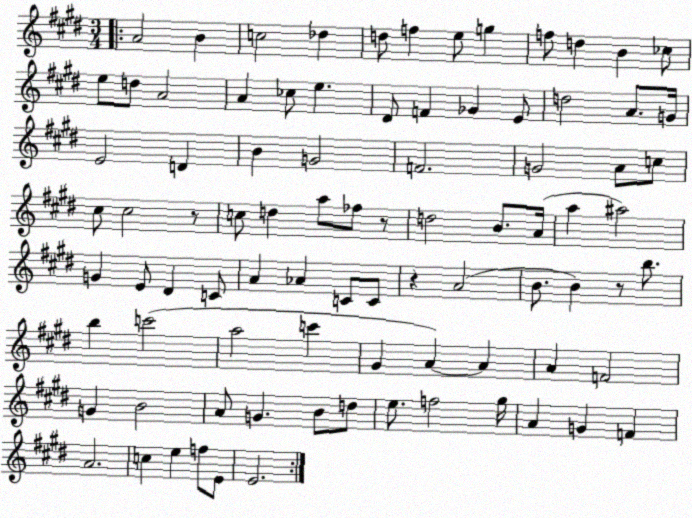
X:1
T:
M:3/4
L:1/8
K:E
|: A4 B2 | =c4 _d2 | =d =f2 e =g2 | =f =d2 B2 _c |
e =d A4 | A2 _c e3 | D =F2 _G2 E | =d4 A3/2 =G/2 |
E4 =D2 | B2 =G4 | =F6 | =G4 A =c |
c c4 z | =c =d2 a _f z | =d4 B3/2 (A/2 | a2 ^a4) |
=G2 E D2 =C | A2 _A2 =C =C | z2 (A4 | B3/2 B2) z b3/2 |
b2 (=c'4 | a4 =c'2 | G2 A2-) A2 | A2 =F4 |
=G2 B4 | A =G3 B =d | e3/2 =f4 g/2 | A2 =G2 =F2 |
A6 | =c2 e2 =f E | E6 :|